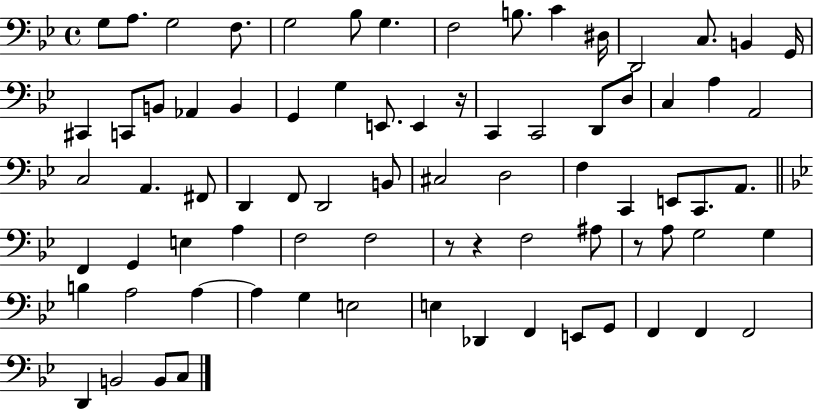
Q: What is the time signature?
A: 4/4